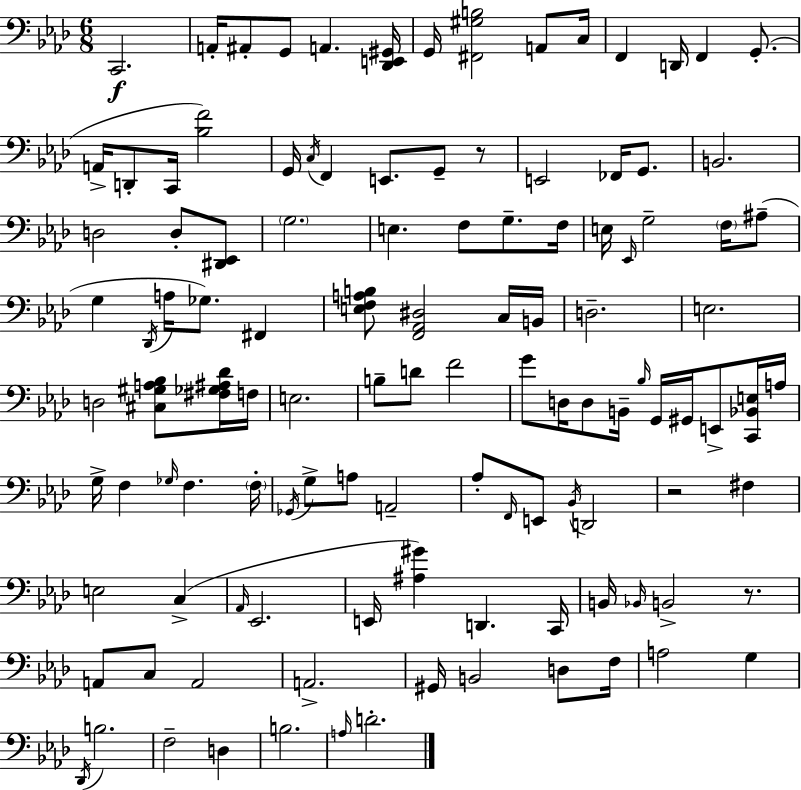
{
  \clef bass
  \numericTimeSignature
  \time 6/8
  \key aes \major
  c,2.\f | a,16-. ais,8-. g,8 a,4. <des, e, gis,>16 | g,16 <fis, gis b>2 a,8 c16 | f,4 d,16 f,4 g,8.-.( | \break a,16-> d,8-. c,16 <bes f'>2) | g,16 \acciaccatura { c16 } f,4 e,8. g,8-- r8 | e,2 fes,16 g,8. | b,2. | \break d2 d8-. <dis, ees,>8 | \parenthesize g2. | e4. f8 g8.-- f16 | e16 \grace { ees,16 } g2-- \parenthesize f16 ais8--( | \break g4 \acciaccatura { des,16 } a16 ges8.) fis,4 | <e f a b>8 <f, aes, dis>2 c16 b,16 | d2.-- | e2. | \break d2 <cis gis a bes>8 <fis ges ais des'>16 f16 | e2. | b8-- d'8 f'2 | g'8 d16 d8 b,16-- \grace { bes16 } g,16 gis,16 e,8-> <c, bes, e>16 a16 | \break g16-> f4 \grace { ges16 } f4. \parenthesize f16-. | \acciaccatura { ges,16 } g8-> a8 a,2-- | aes8-. \grace { f,16 } e,8 \acciaccatura { bes,16 } d,2 | r2 fis4 | \break e2 c4->( | \grace { aes,16 } ees,2. | e,16 <ais gis'>4) d,4. c,16 | b,16 \grace { bes,16 } b,2-> r8. | \break a,8 c8 a,2 | a,2.-> | gis,16 b,2 d8 f16 | a2 g4 | \break \acciaccatura { des,16 } b2. | f2-- d4 | b2. | \grace { a16 } d'2.-. | \break \bar "|."
}